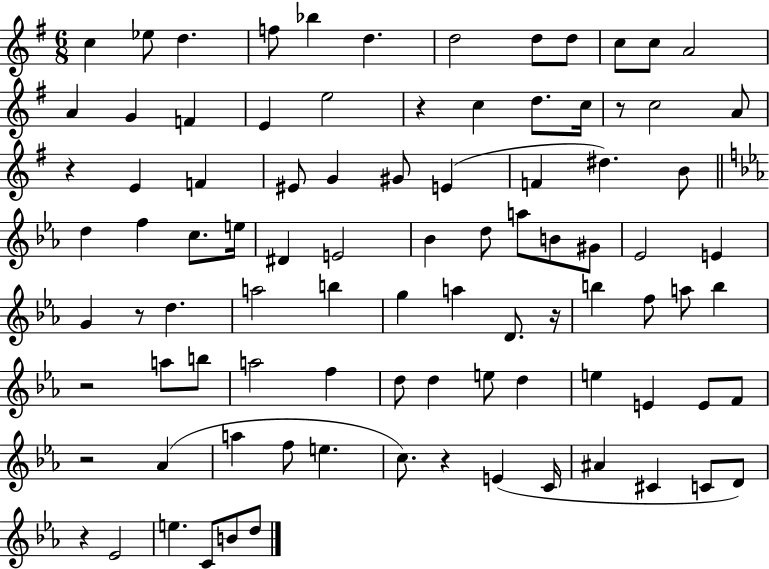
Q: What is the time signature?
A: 6/8